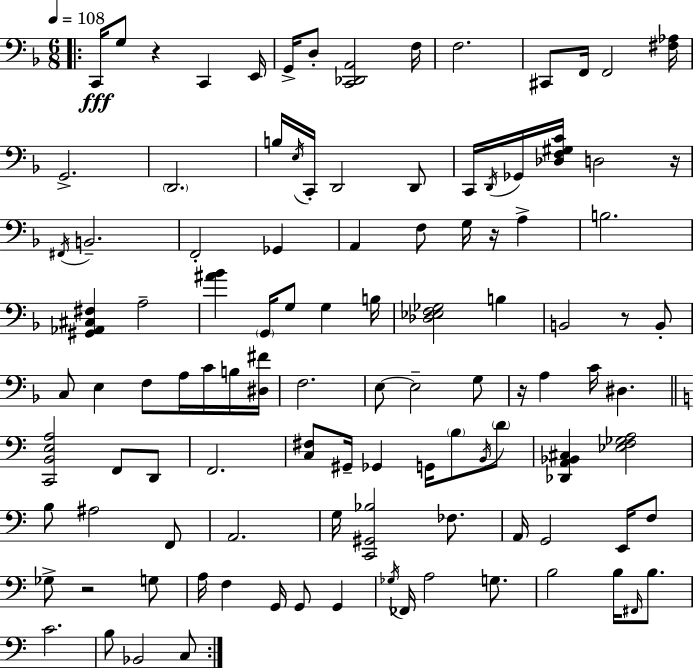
{
  \clef bass
  \numericTimeSignature
  \time 6/8
  \key f \major
  \tempo 4 = 108
  \repeat volta 2 { \bar ".|:" c,16\fff g8 r4 c,4 e,16 | g,16-> d8-. <c, des, a,>2 f16 | f2. | cis,8 f,16 f,2 <fis aes>16 | \break g,2.-> | \parenthesize d,2. | b16 \acciaccatura { e16 } c,16-. d,2 d,8 | c,16 \acciaccatura { d,16 } ges,16 <des f gis c'>16 d2 r16 | \break \acciaccatura { fis,16 } b,2.-- | f,2-. ges,4 | a,4 f8 g16 r16 a4-> | b2. | \break <gis, aes, cis fis>4 a2-- | <ais' bes'>4 \parenthesize g,16 g8 g4 b16 | <des ees f ges>2 b4 | b,2 r8 b,8-. | \break c8 e4 f8 a16 c'16 b16 <dis fis'>16 | f2. | e8~ e2-- g8 | r16 a4 c'16 dis4. | \break \bar "||" \break \key c \major <c, b, e a>2 f,8 d,8 | f,2. | <c fis>8 gis,16-- ges,4 g,16 \parenthesize b8 \acciaccatura { b,16 } \parenthesize d'8 | <des, a, bes, cis>4 <ees f ges a>2 | \break b8 ais2 f,8 | a,2. | g16 <c, gis, bes>2 fes8. | a,16 g,2 e,16 f8 | \break ges8-> r2 g8 | a16 f4 g,16 g,8 g,4 | \acciaccatura { ges16 } fes,16 a2 g8. | b2 b16 \grace { fis,16 } b8. | \break c'2. | b8 bes,2 c8 | }
}